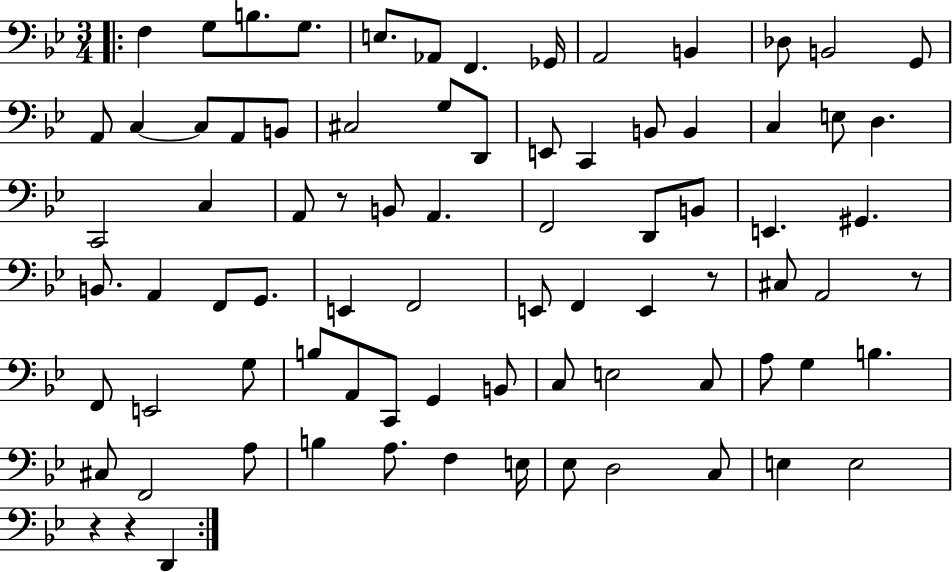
F3/q G3/e B3/e. G3/e. E3/e. Ab2/e F2/q. Gb2/s A2/h B2/q Db3/e B2/h G2/e A2/e C3/q C3/e A2/e B2/e C#3/h G3/e D2/e E2/e C2/q B2/e B2/q C3/q E3/e D3/q. C2/h C3/q A2/e R/e B2/e A2/q. F2/h D2/e B2/e E2/q. G#2/q. B2/e. A2/q F2/e G2/e. E2/q F2/h E2/e F2/q E2/q R/e C#3/e A2/h R/e F2/e E2/h G3/e B3/e A2/e C2/e G2/q B2/e C3/e E3/h C3/e A3/e G3/q B3/q. C#3/e F2/h A3/e B3/q A3/e. F3/q E3/s Eb3/e D3/h C3/e E3/q E3/h R/q R/q D2/q